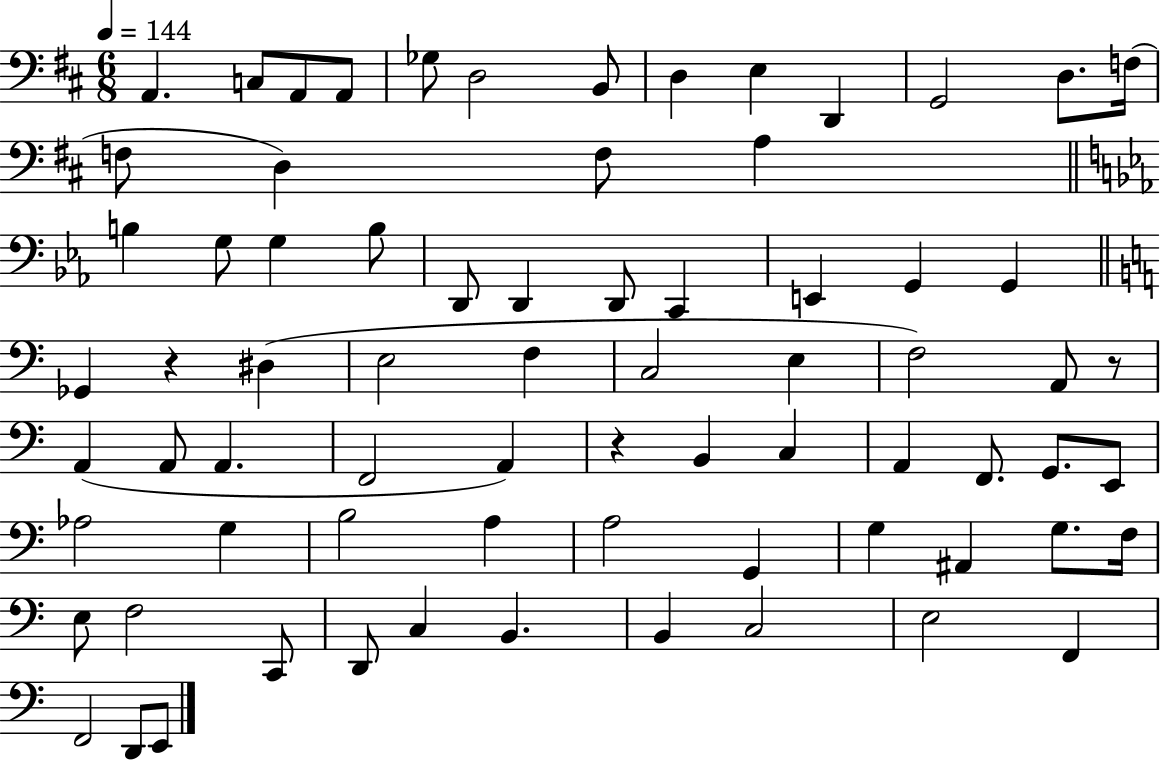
X:1
T:
M:6/8
L:1/8
Q:1/4=144
K:D clef=bass
A,,3 =C, A,, A,, | _G, D,4 B,, | D,2 E,2 D,,2 | G,,4 D,3/2 (=F,/2 |
=F, D,2) =F, A,2 ||
K:Cm clef=bass
=B,2 G, G,2 =B, | D,, D,,2 D,, C,,2 | =E,,2 G,,2 G,,2 ||
K:Am clef=bass
_G,,2 z2 (^D,2 | E,4 F,2 | C,4 E,2 | F,4) A,, z |
(A,,2 A,, A,,3 | F,,4 A,,2) | z2 B,,2 C,2 | A,,2 F,,3/2 G,,3/2 E,, |
_A,4 G,2 | B,4 A,2 | A,4 G,,2 | G,2 ^A,,2 G,3/2 F,/2 |
E, F,4 C,, | D,, C,2 B,,3 | B,,2 C,4 | E,4 F,,2 |
F,,4 D,, E,, |]